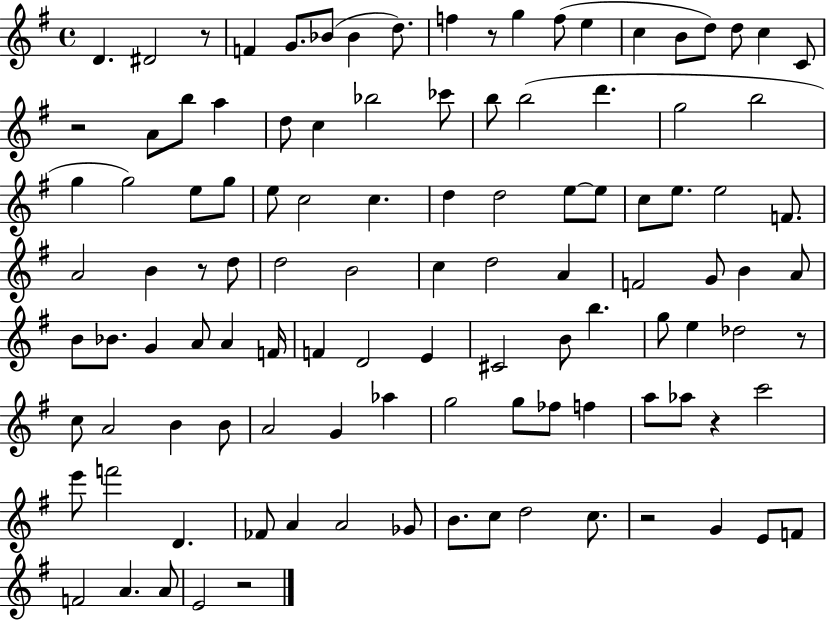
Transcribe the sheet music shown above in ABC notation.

X:1
T:
M:C
L:1/8
K:G
D3 ^D4 z | =F2 G3/2 (_B _B2 d3/2) | =f2 z g2 (=f e2 | c2 B d) d c2 C |
z4 A b a2 | d c2 _b4 _c' | b (b4 d'3 | g4 b4 |
g2 g4) e g | e c4 c3 | d2 d4 e- e | c e3/2 e4 =F3/2 |
A4 B2 z d | d4 B4 | c2 d4 A2 | =F4 G B2 A |
B _B3/2 G2 A A2 =F/2 | =F2 D4 E2 | ^C4 B b3 | g e2 _d4 z |
c A4 B2 B | A4 G2 _a2 | g4 g _f =f2 | a _a z2 c'4 |
e' =f'4 D3 | _F A2 A4 _G | B3/2 c d4 c3/2 | z4 G2 E =F |
=F4 A3 A | E4 z4 |]